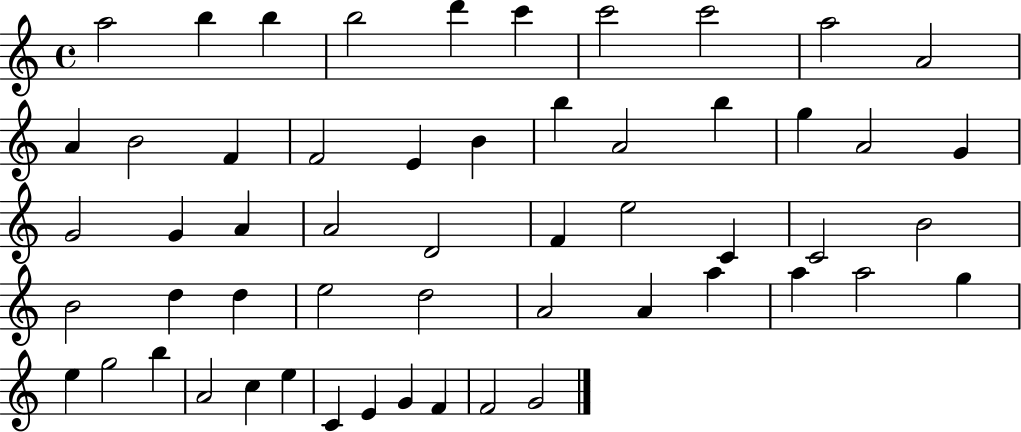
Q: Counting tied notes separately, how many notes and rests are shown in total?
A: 55